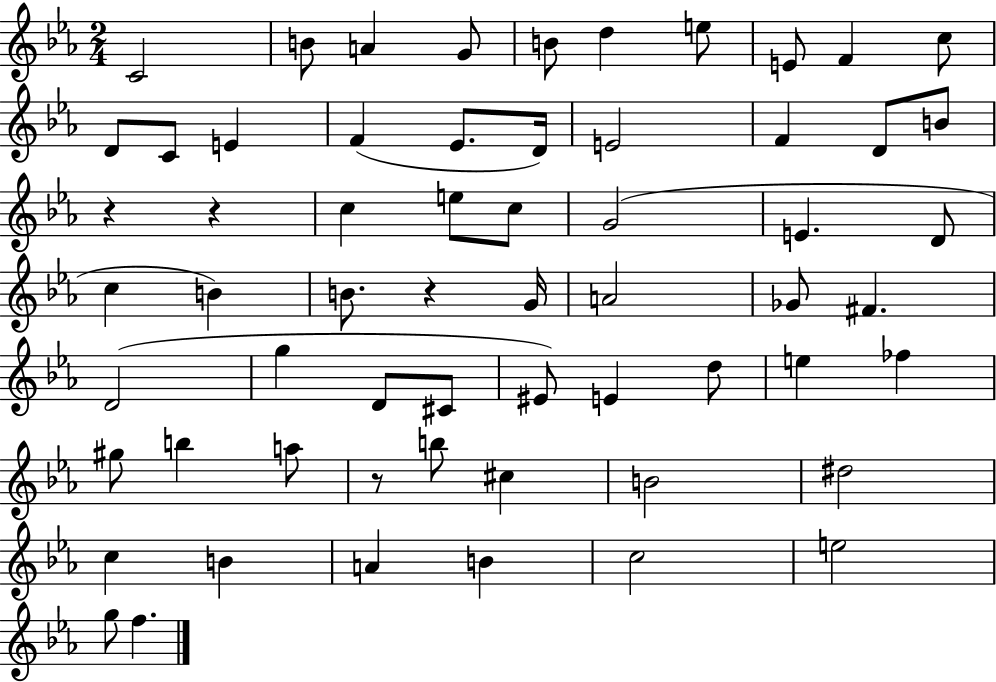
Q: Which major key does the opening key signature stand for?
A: Eb major